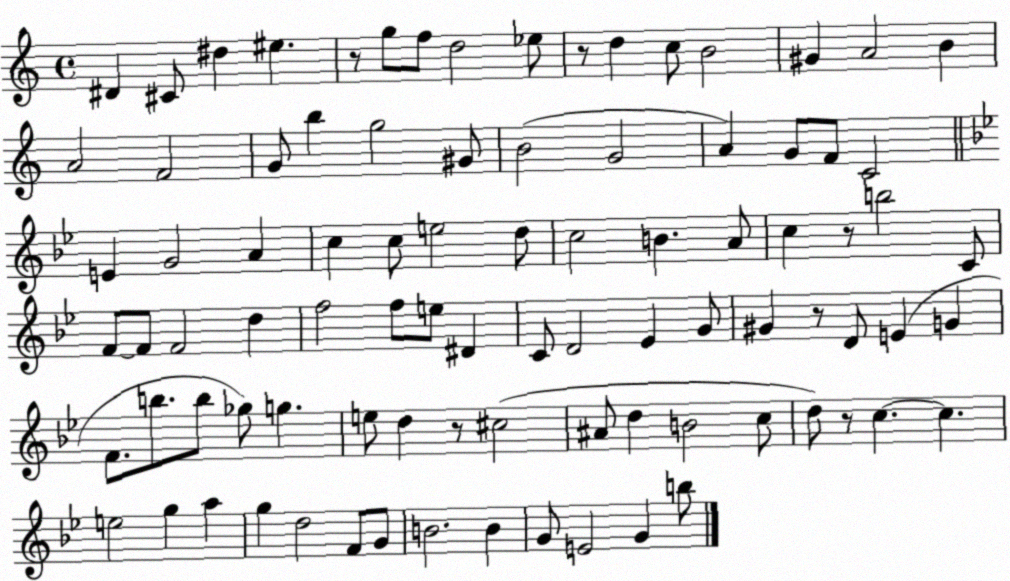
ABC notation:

X:1
T:
M:C
L:1/8
K:C
^D2 ^C ^d2 ^e3 | z g f d4 _e | z d2 c B4 | ^G2 A4 B2 |
A4 F4 | G b2 g4 ^G | (B4 G4 | A2) G F C4 ||
K:Gm
=E2 G4 A2 | c2 c =e4 d | c4 =B3 A | c2 z =b4 C |
F- F F4 d2 | f4 f =e ^D2 | C D4 E2 G | ^G2 z D (=E2 =G2 |
F3/2 =b3/2 =b _g) =g3 | =e d2 z (^c4 | ^A d2 =B4 c | d) z c3- c3 |
=e4 g2 a2 | g2 d4 F G | =B6 =B2 | G =E4 G2 =b |]